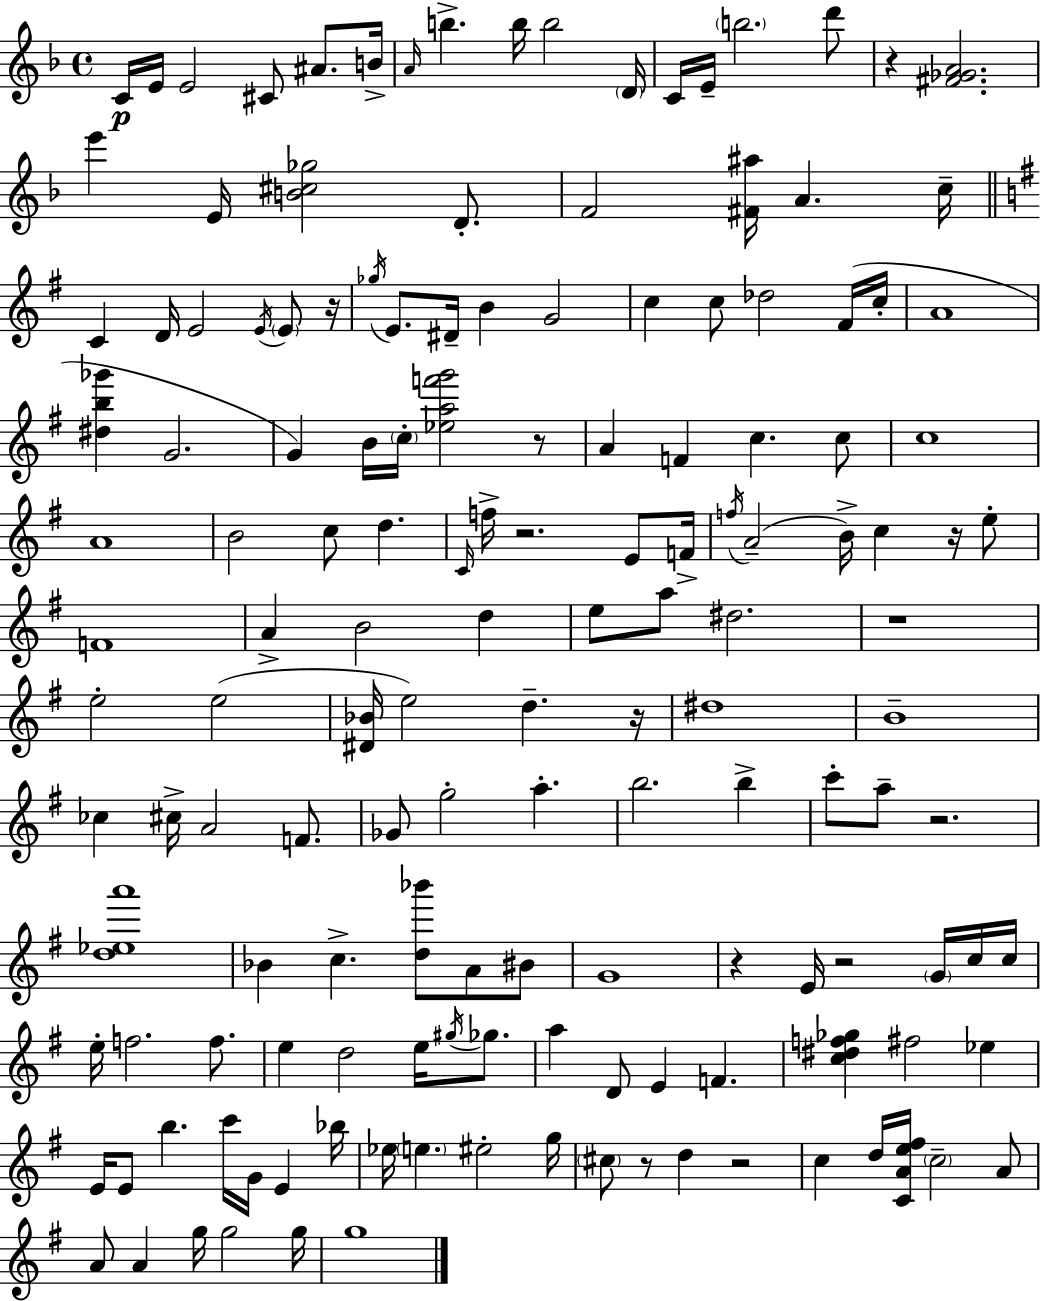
C4/s E4/s E4/h C#4/e A#4/e. B4/s {A4/s} B5/q. B5/s B5/h D4/s C4/s E4/s B5/h. D6/e R/q [F#4,Gb4,A4]/h. E6/q E4/s [B4,C#5,Gb5]/h D4/e. F4/h [F#4,A#5]/s A4/q. C5/s C4/q D4/s E4/h {E4/s} E4/e R/s {Gb5/s} E4/e. D#4/s B4/q G4/h C5/q C5/e Db5/h F#4/s C5/s A4/w [D#5,B5,Gb6]/q G4/h. G4/q B4/s C5/s [Eb5,A5,F6,G6]/h R/e A4/q F4/q C5/q. C5/e C5/w A4/w B4/h C5/e D5/q. {C4/s} F5/s R/h. E4/e F4/s {F5/s} A4/h B4/s C5/q R/s E5/e F4/w A4/q B4/h D5/q E5/e A5/e D#5/h. R/w E5/h E5/h [D#4,Bb4]/s E5/h D5/q. R/s D#5/w B4/w Cb5/q C#5/s A4/h F4/e. Gb4/e G5/h A5/q. B5/h. B5/q C6/e A5/e R/h. [D5,Eb5,A6]/w Bb4/q C5/q. [D5,Bb6]/e A4/e B#4/e G4/w R/q E4/s R/h G4/s C5/s C5/s E5/s F5/h. F5/e. E5/q D5/h E5/s {G#5/s} Gb5/e. A5/q D4/e E4/q F4/q. [C5,D#5,F5,Gb5]/q F#5/h Eb5/q E4/s E4/e B5/q. C6/s G4/s E4/q Bb5/s Eb5/s E5/q. E#5/h G5/s C#5/e R/e D5/q R/h C5/q D5/s [C4,A4,E5,F#5]/s C5/h A4/e A4/e A4/q G5/s G5/h G5/s G5/w